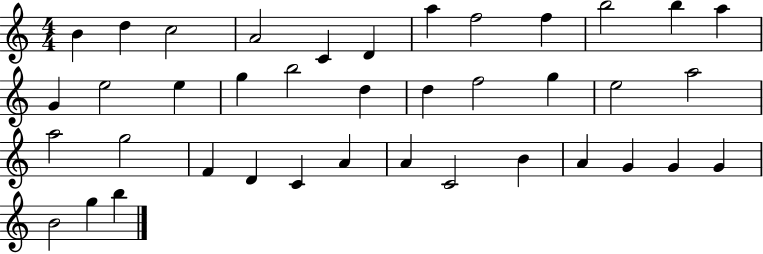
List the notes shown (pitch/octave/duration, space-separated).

B4/q D5/q C5/h A4/h C4/q D4/q A5/q F5/h F5/q B5/h B5/q A5/q G4/q E5/h E5/q G5/q B5/h D5/q D5/q F5/h G5/q E5/h A5/h A5/h G5/h F4/q D4/q C4/q A4/q A4/q C4/h B4/q A4/q G4/q G4/q G4/q B4/h G5/q B5/q